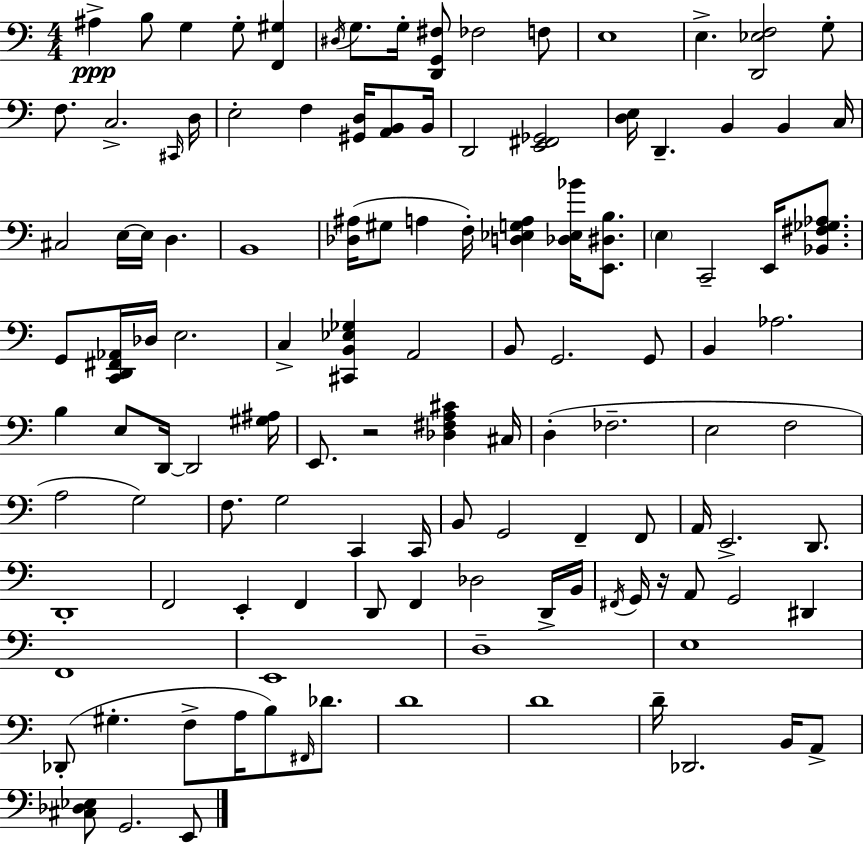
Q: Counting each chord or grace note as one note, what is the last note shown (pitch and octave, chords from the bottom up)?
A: E2